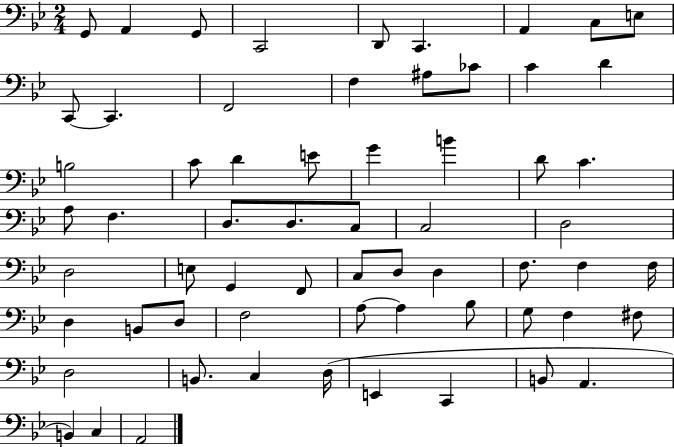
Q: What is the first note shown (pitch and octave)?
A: G2